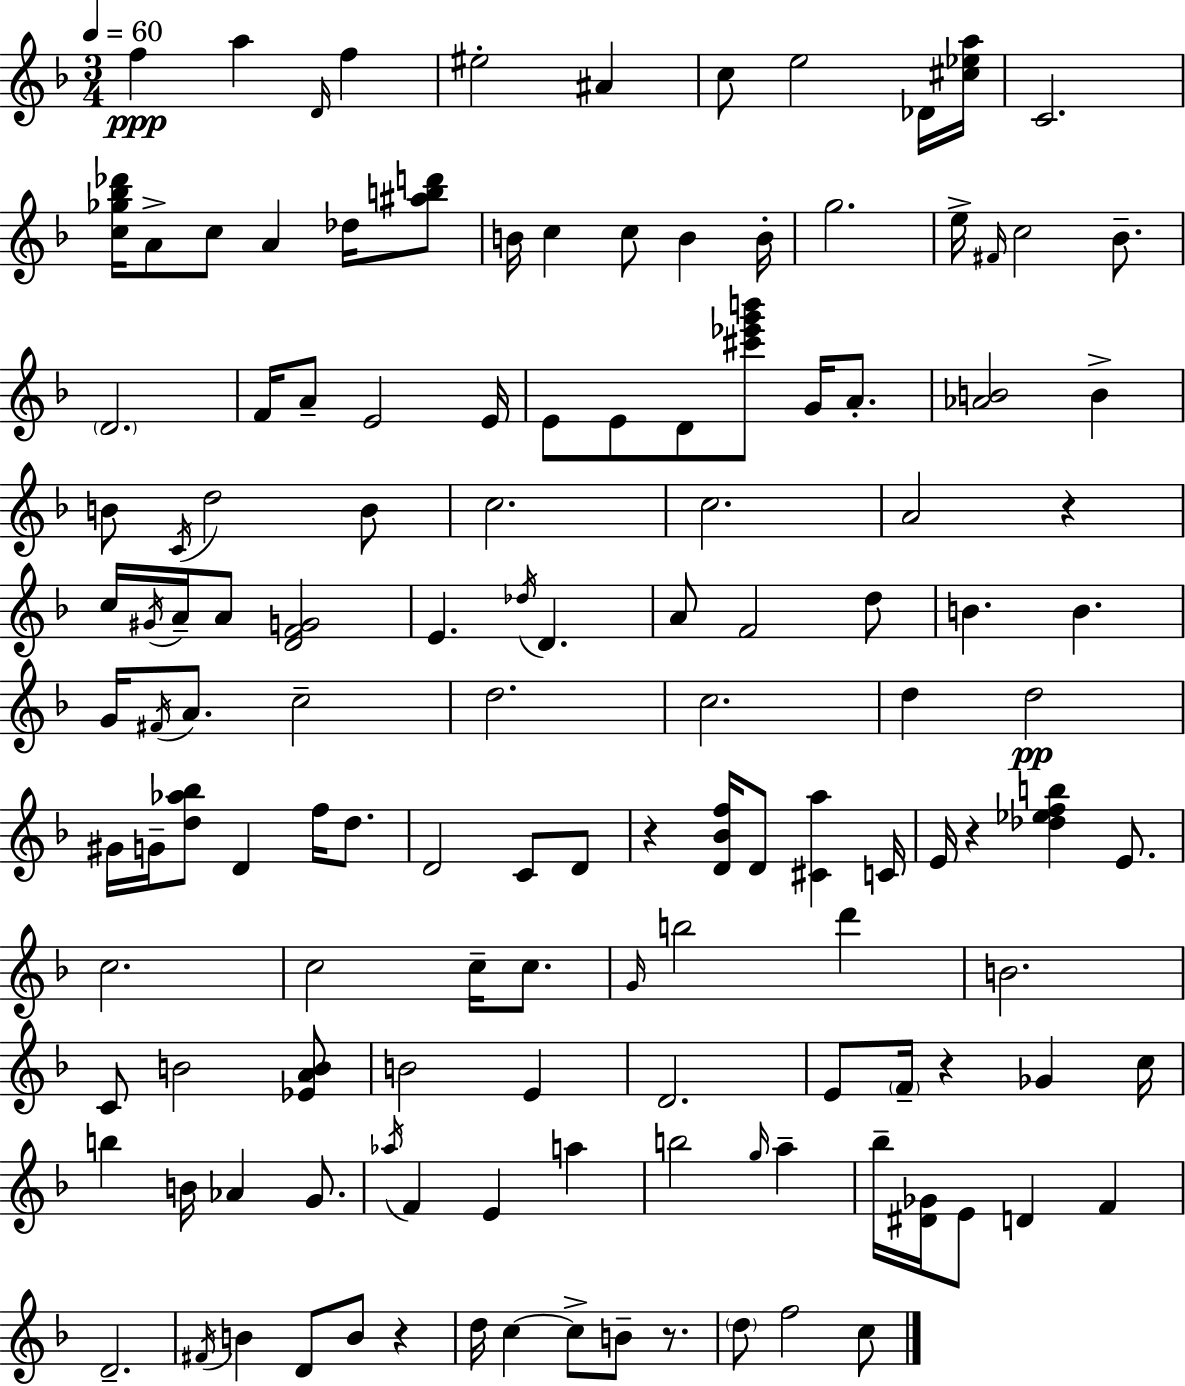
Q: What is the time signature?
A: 3/4